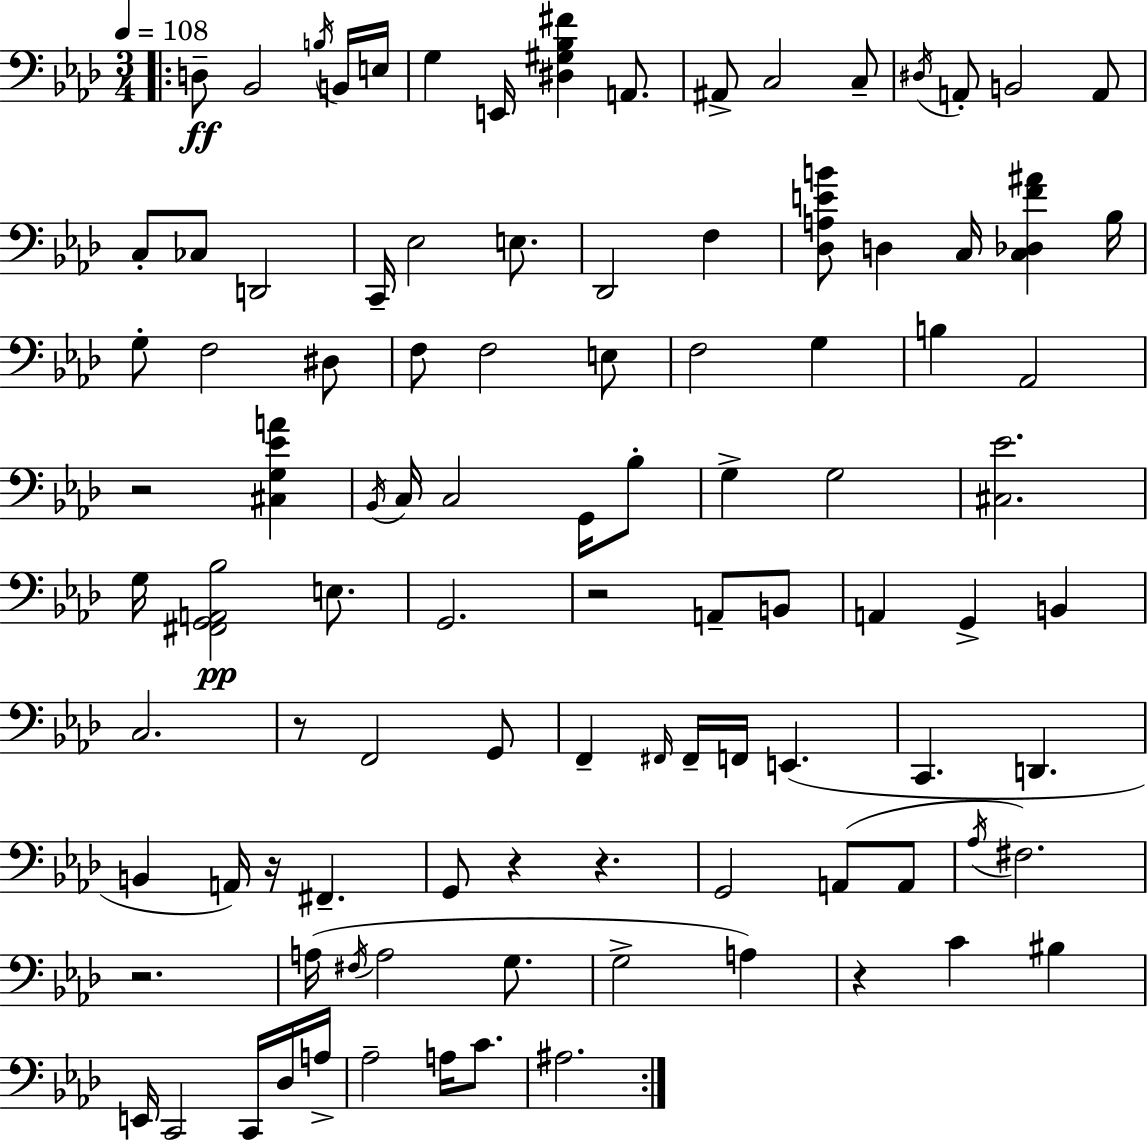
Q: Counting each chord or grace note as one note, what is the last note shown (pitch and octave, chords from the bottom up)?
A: A#3